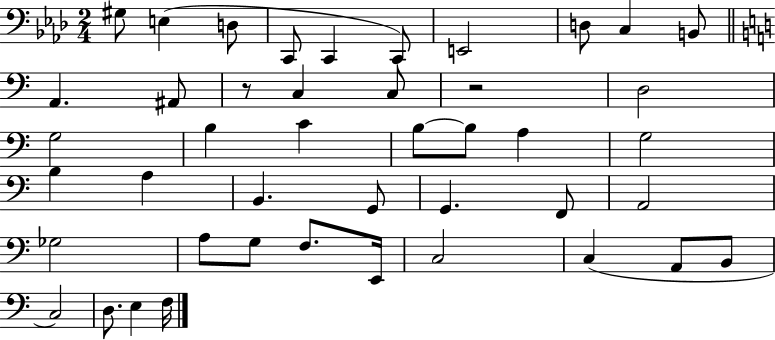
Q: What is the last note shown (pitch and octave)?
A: F3